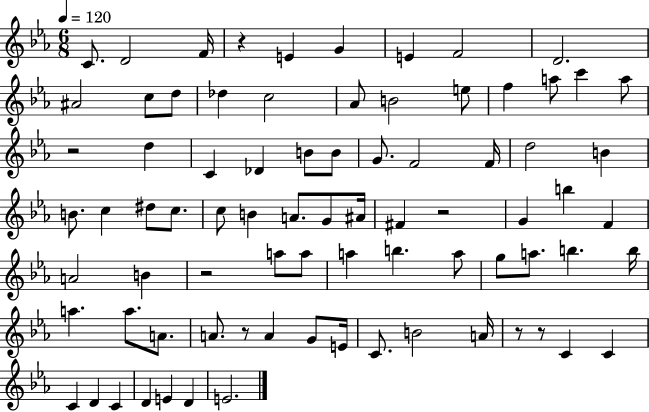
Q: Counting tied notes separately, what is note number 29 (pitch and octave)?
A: D5